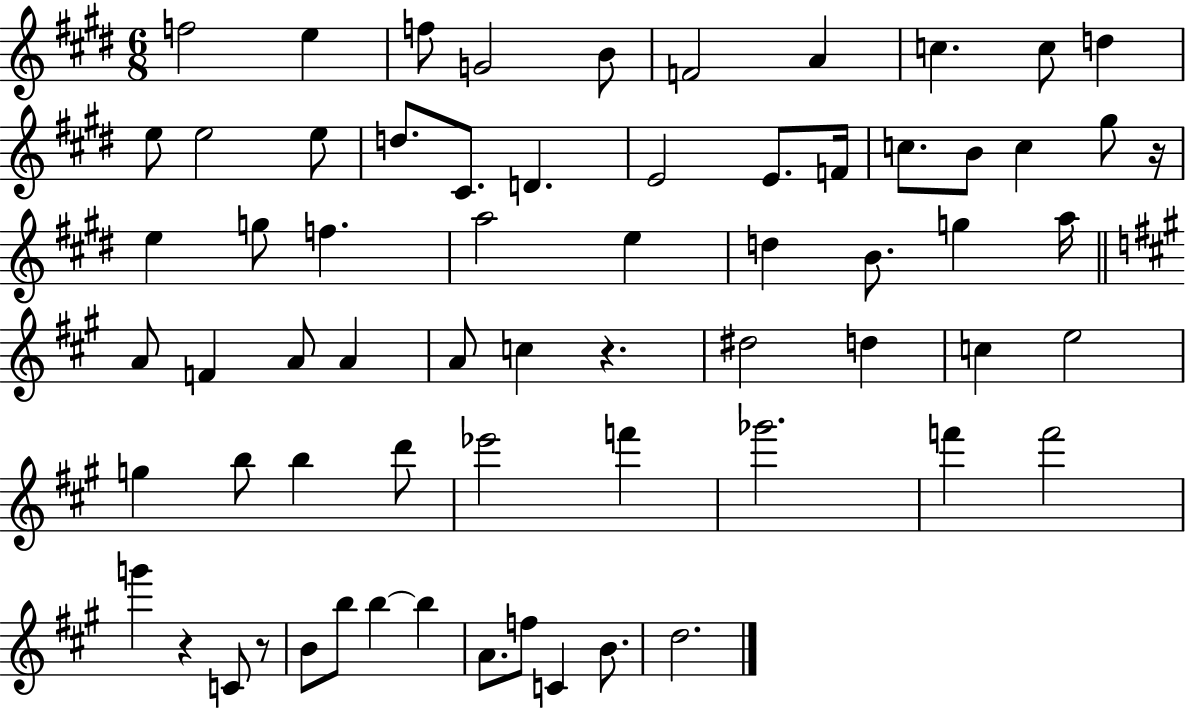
F5/h E5/q F5/e G4/h B4/e F4/h A4/q C5/q. C5/e D5/q E5/e E5/h E5/e D5/e. C#4/e. D4/q. E4/h E4/e. F4/s C5/e. B4/e C5/q G#5/e R/s E5/q G5/e F5/q. A5/h E5/q D5/q B4/e. G5/q A5/s A4/e F4/q A4/e A4/q A4/e C5/q R/q. D#5/h D5/q C5/q E5/h G5/q B5/e B5/q D6/e Eb6/h F6/q Gb6/h. F6/q F6/h G6/q R/q C4/e R/e B4/e B5/e B5/q B5/q A4/e. F5/e C4/q B4/e. D5/h.